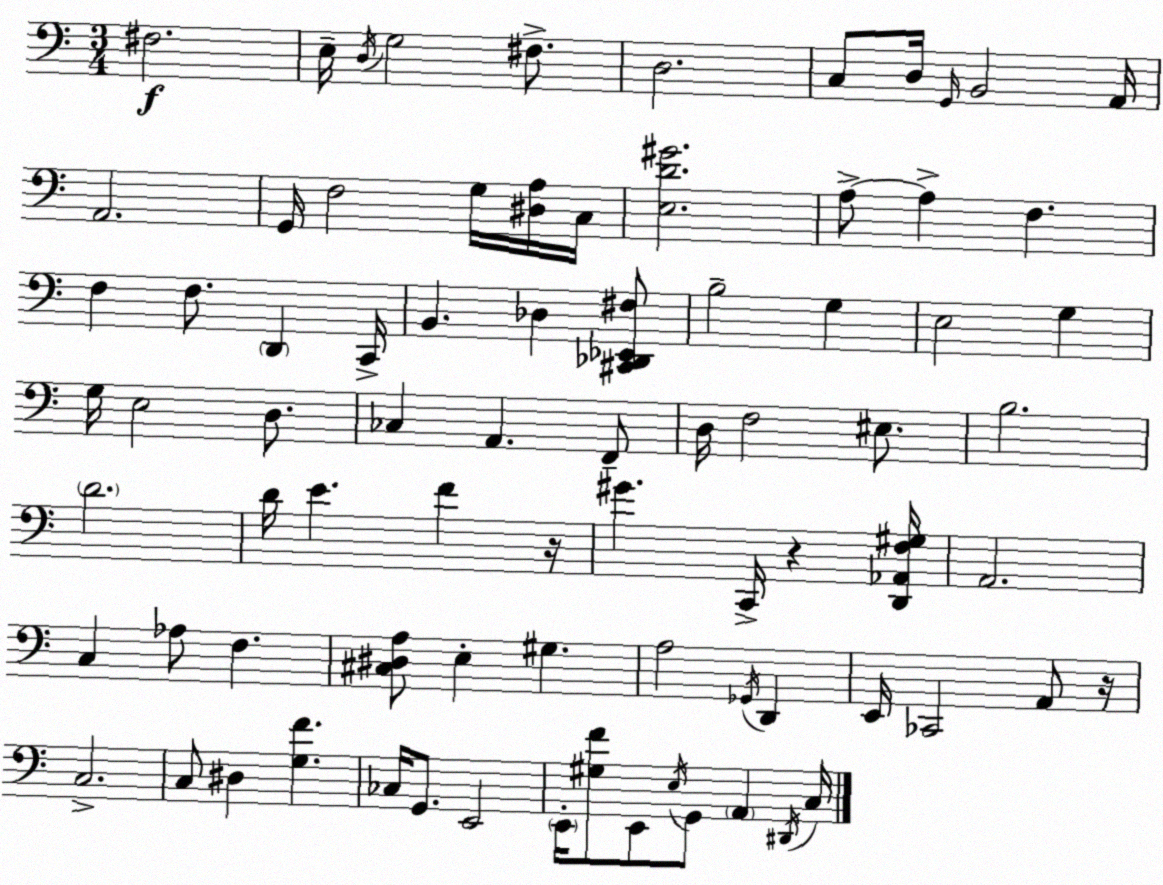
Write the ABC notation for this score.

X:1
T:
M:3/4
L:1/8
K:C clef=bass
!f!^F,6 | !tenuto!E,/2 {/D,/2} G,4 !accent!^F,3/2 | D,6 | C, D,/2 {G,,/2} B,,4 A,,/2 |
A,,6 | G,,/2 F,4 G,/2 [^D,A,]/2 C,/2 | [E,D^G]6 | !accent!A,- !accent!A,2 F,3 |
F,2 F,3/2 D,,2 !accent!C,,/2 | B,,3 _D,2 [^C,,_D,,_E,,^F,] | !tenuto!B,4 G,2 | E,4 G,2 |
G,/2 E,4 D,3/2 | _C,2 A,,3 !tenuto!F,, | D,/2 F,4 ^E,3/2 | B,6 |
D6 | D/2 E3 F2 z/2 | ^G3 !accent!C,,/2 z2 [D,,_A,,F,^G,]/2 | A,,6 |
C,2 _A, F,3 | [^C,^D,A,] .E,2 ^G,3 | A,4 {/_G,,/2} D,,2 | E,,/2 _C,,4 A,, z/2 |
!accent!C,6 | C, ^D,2 [G,F]3 | _C,/2 G,,3/2 E,,4 | .E,,/2 [^G,F] E,, {/E,/2} =G,, A,,2 {/^D,,/2} C,/2 |]